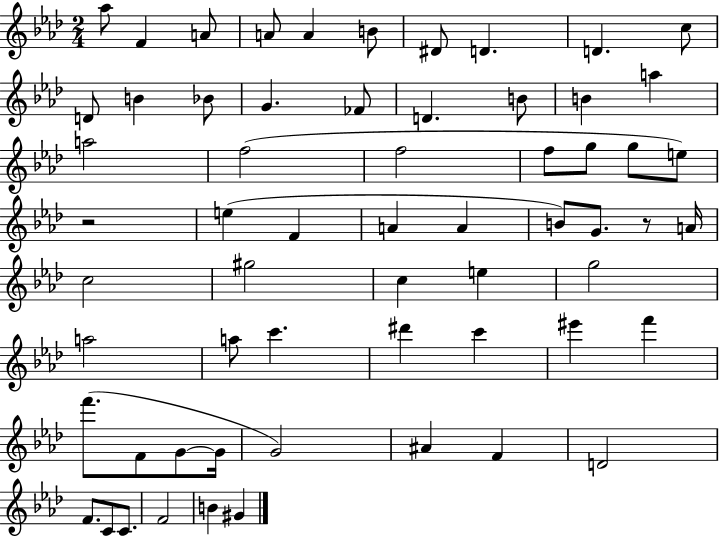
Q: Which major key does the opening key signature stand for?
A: Ab major